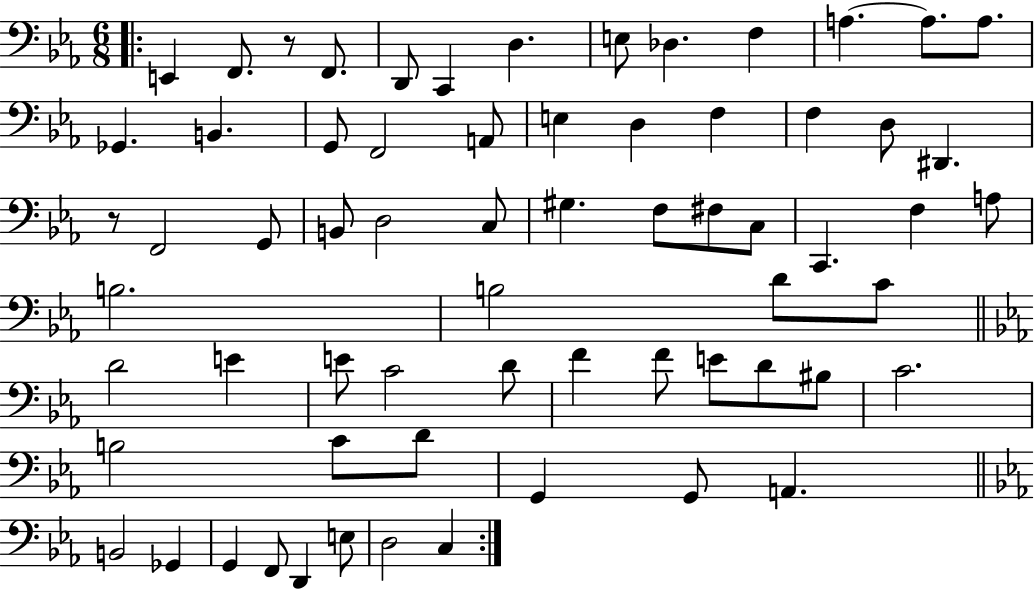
X:1
T:
M:6/8
L:1/8
K:Eb clef=bass
|: =E,,2 F,,3/2 z F,,3/2 | D,, C,,2 D,3 | =E, _D,3 F,2 | =A,3- =A,3/2 =A,3/2 |
_G,,3 =B,,3 | G,, F,,4 =A,, | =E,2 D,2 F,2 | F,2 D, ^D,,3 |
z F,,4 G,, | =B,, D,4 C, | ^G,3 F, ^F, C, | C,,3 F,2 =A, |
=B,6 | =B,4 D C ||
K:Cm clef=bass
D4 =E2 | =E C4 D | F2 F =E D ^B, | C6 |
=B,4 C D | G,,2 G,, =A,,3 ||
K:Eb clef=bass
=B,,4 _G,,2 | G,,2 F,, D,,2 =E, | D,4 C,2 :|